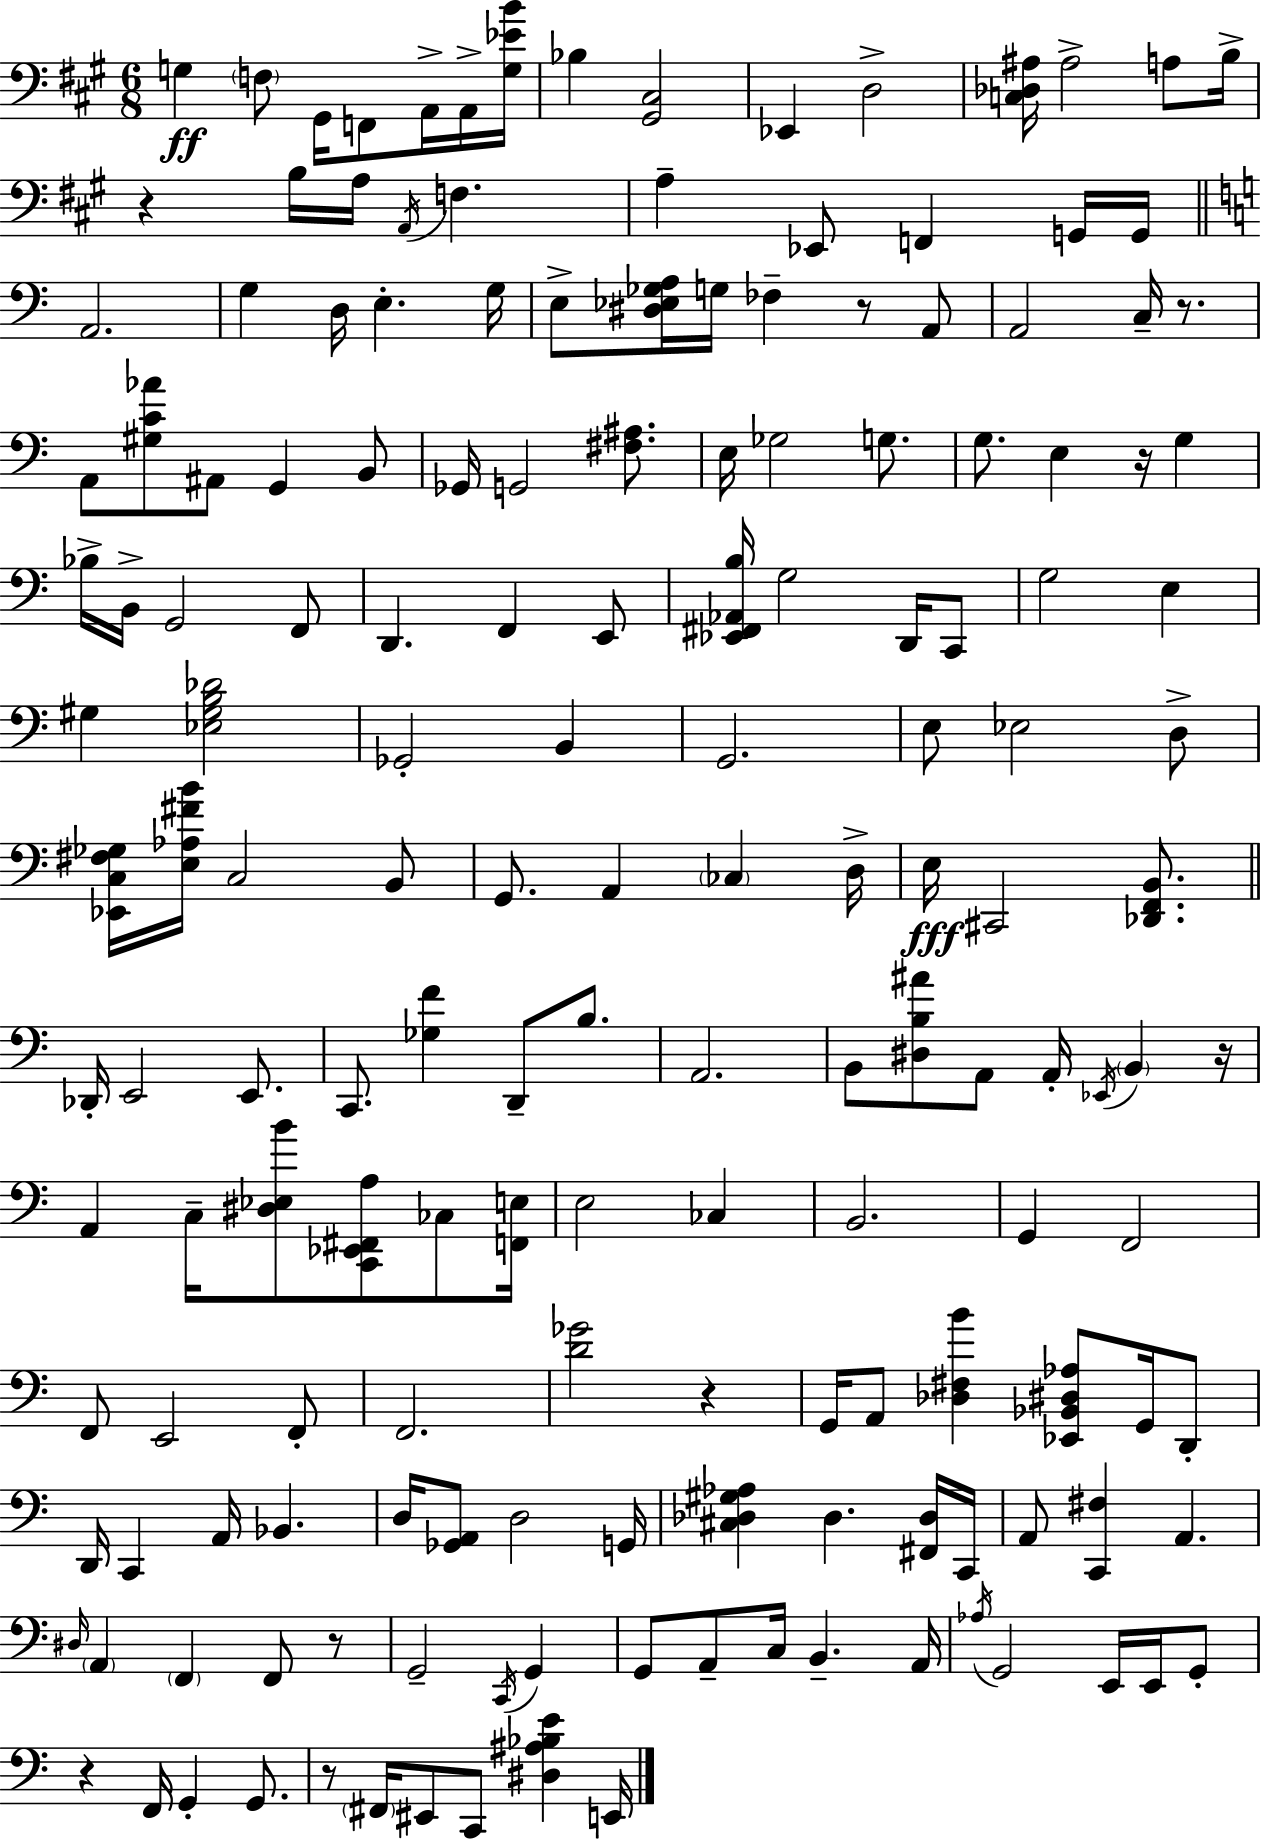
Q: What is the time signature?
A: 6/8